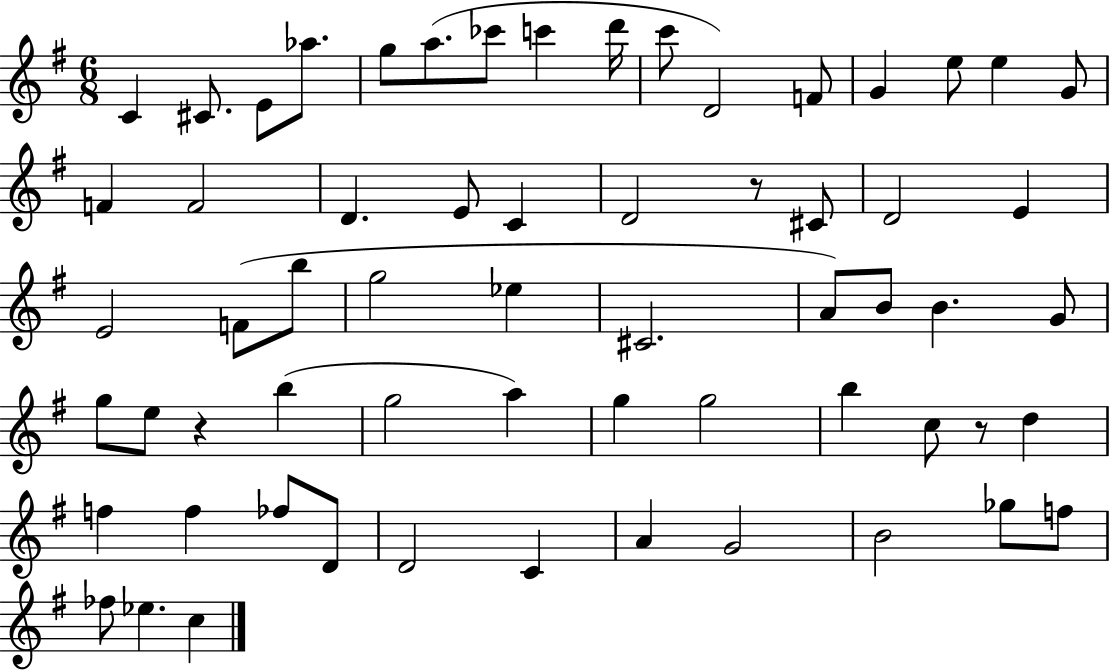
X:1
T:
M:6/8
L:1/8
K:G
C2 ^C3/2 E _a3/2 | g (a3/2 _c' =c'2 d'/2 | c' D4) =F | G2 e e2 G |
=F2 =F4 | D3 E C2 | D4 z ^C | D4 E2 |
E4 (=F b | g4 _e2 | ^C6 | A) B B3 G |
g e z2 (b2 | g4 a2) | g2 g4 | b2 c z d2 |
=f2 =f2 _f D | D4 C2 | A2 G4 | B4 _g =f |
_f _e3 c2 |]